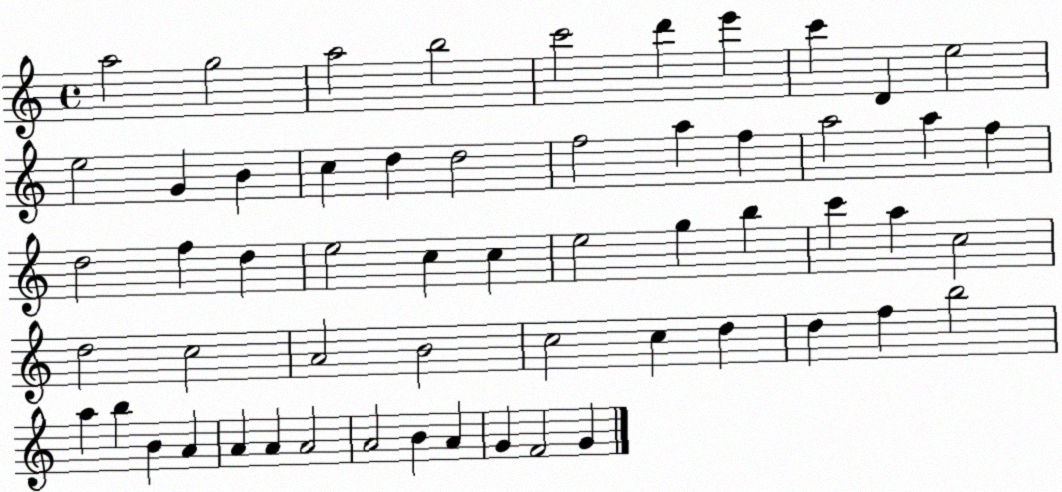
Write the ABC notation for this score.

X:1
T:
M:C
L:1/8
K:C
a4 g4 | a4 b4 | c'4 d'2 e'2 | c'2 D2 e4 |
e4 G2 B2 | c2 d2 d4 | f4 a2 f2 | a4 a2 f2 |
d4 f2 d2 | e4 c2 c2 | e4 g2 b2 | c'2 a2 c4 |
d4 c4 | A4 B4 | c4 c2 d2 | d2 f2 b4 |
a2 b2 B2 A2 | A2 A2 A4 | A4 B2 A2 | G2 F4 G2 |]